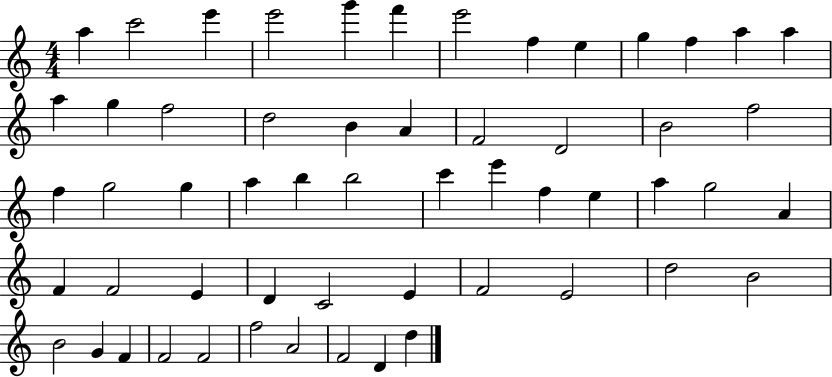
X:1
T:
M:4/4
L:1/8
K:C
a2 c'4 e'2 | e'4 g'2 f'2 | e'4 f2 e2 | g2 f2 a2 a2 |
a2 g2 f4 | d4 B2 A2 | F4 D4 | B4 f4 |
f2 g4 g2 | a2 b2 b4 | c'2 e'2 f2 e2 | a2 g4 A2 |
F2 F4 E2 | D2 C4 E2 | F4 E4 | d4 B4 |
B4 G2 F2 | F4 F4 | f4 A4 | F4 D2 d2 |]